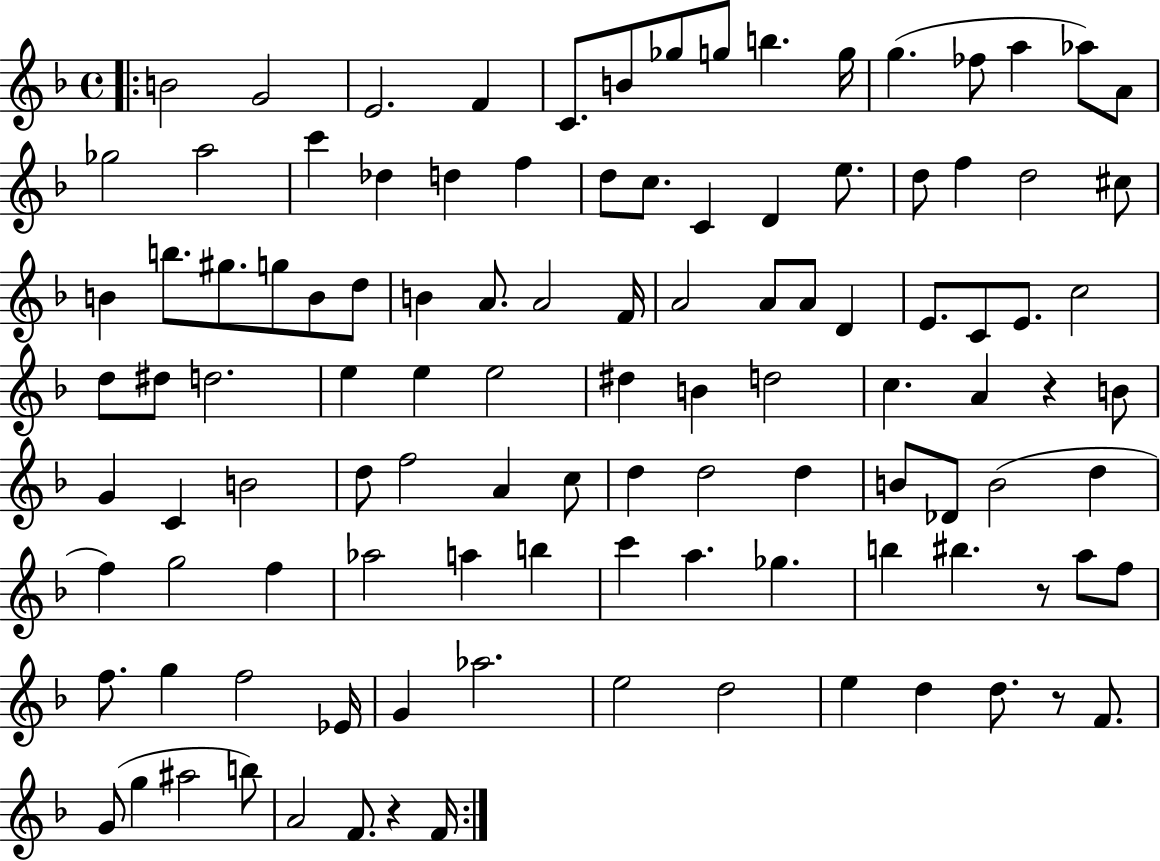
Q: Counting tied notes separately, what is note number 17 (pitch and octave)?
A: A5